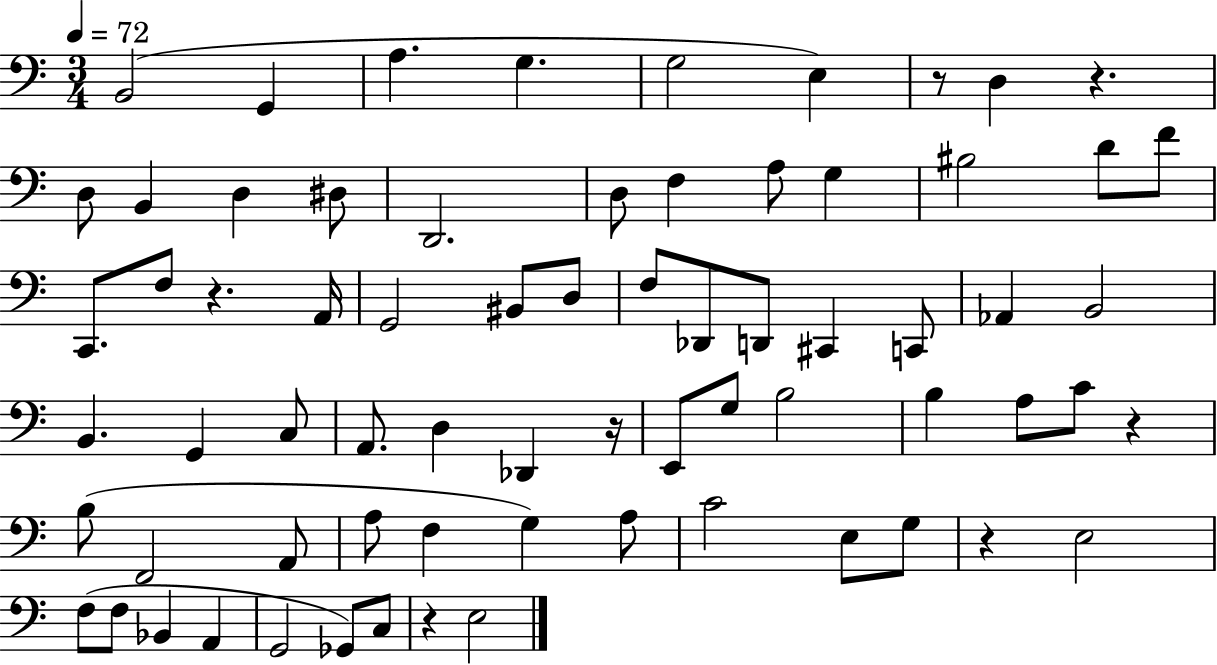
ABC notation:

X:1
T:
M:3/4
L:1/8
Q:1/4=72
K:C clef=bass
(B,,4 G,,2 | A,3 G,3 | G,4 E,2) | z D,2 z3 |
D, B,,2 D,2 ^D, | D,,6 | D, F,2 A, G,2 | ^B,4 D F |
C,,3/2 F, z3 A,,/2 | G,,4 ^B,, D, | F, _D,, =D,, ^C,,2 =C,, | _A,,2 B,,4 |
B,,3 G,,2 C, | A,,3/2 D,2 _D,,2 z/2 | E,, G, B,4 | B,2 A, C z2 |
(B, F,,4 A,, | A, F,2 G,2) A, | C4 E, G, | z2 E,4 |
(F, F, _B,,2 A,,2 | G,,4 _G,,) C, | z2 E,4 |]